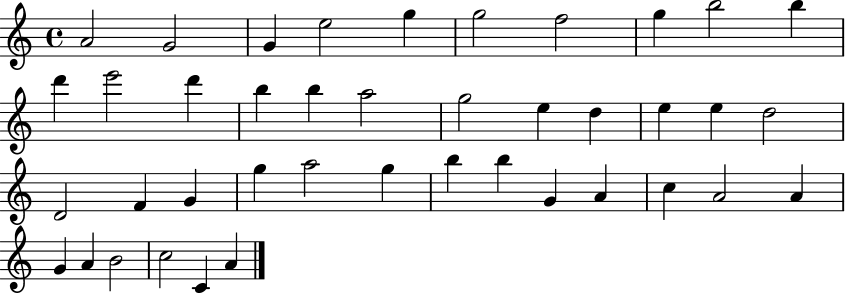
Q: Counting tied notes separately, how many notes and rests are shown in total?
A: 41